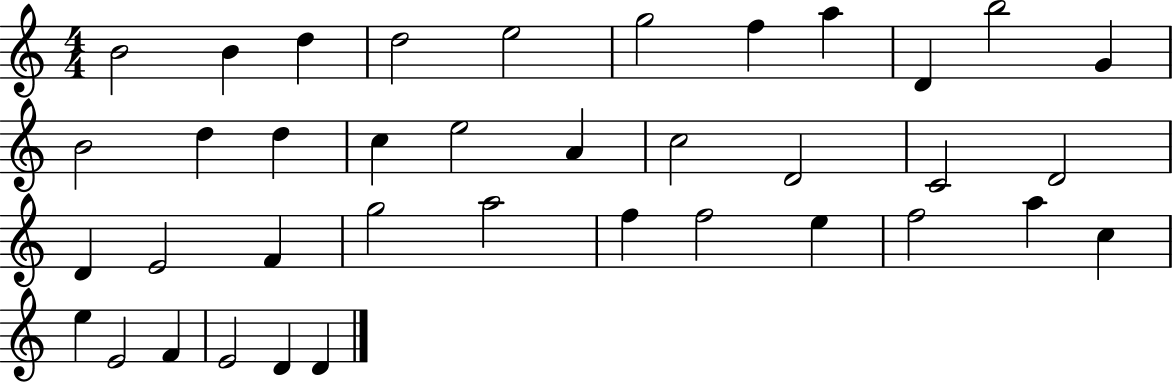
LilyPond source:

{
  \clef treble
  \numericTimeSignature
  \time 4/4
  \key c \major
  b'2 b'4 d''4 | d''2 e''2 | g''2 f''4 a''4 | d'4 b''2 g'4 | \break b'2 d''4 d''4 | c''4 e''2 a'4 | c''2 d'2 | c'2 d'2 | \break d'4 e'2 f'4 | g''2 a''2 | f''4 f''2 e''4 | f''2 a''4 c''4 | \break e''4 e'2 f'4 | e'2 d'4 d'4 | \bar "|."
}